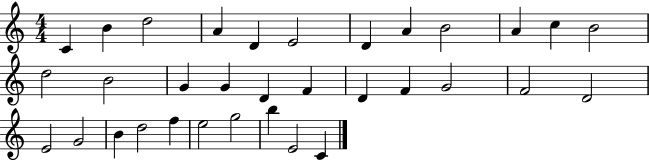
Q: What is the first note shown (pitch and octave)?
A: C4